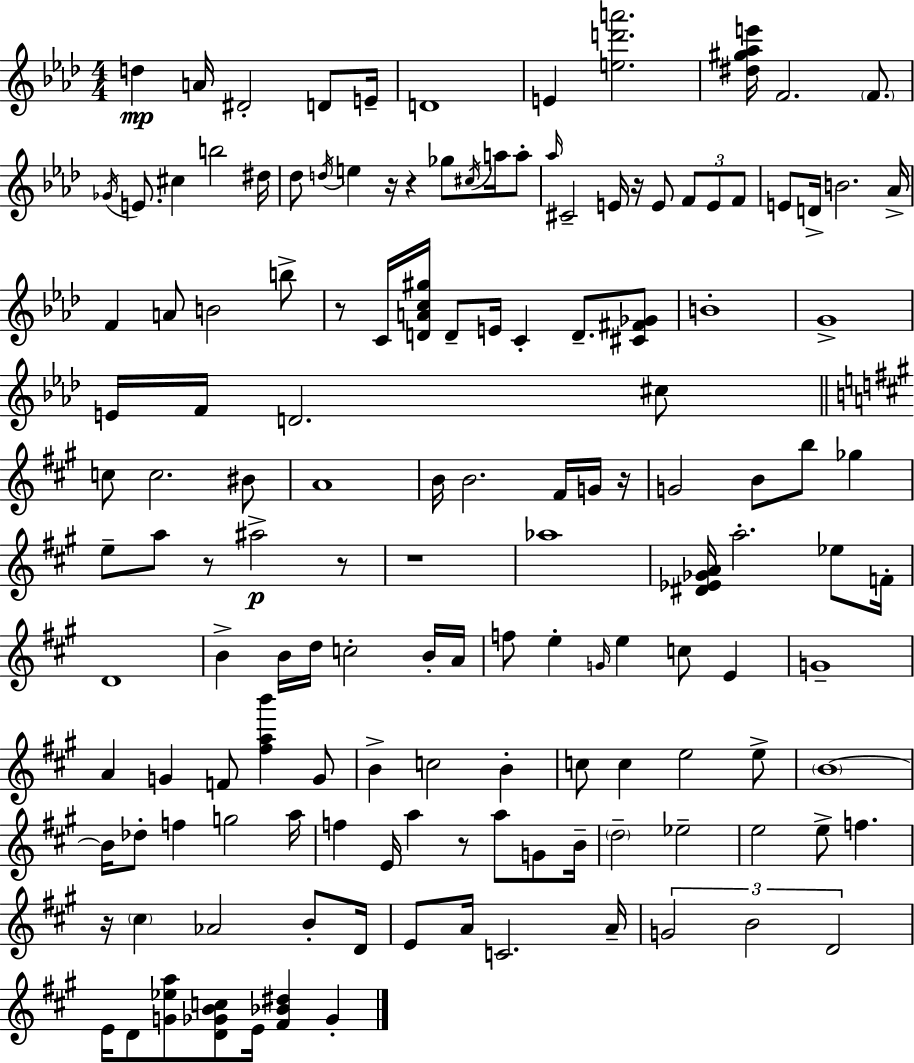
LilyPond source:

{
  \clef treble
  \numericTimeSignature
  \time 4/4
  \key f \minor
  d''4\mp a'16 dis'2-. d'8 e'16-- | d'1 | e'4 <e'' d''' a'''>2. | <dis'' gis'' aes'' e'''>16 f'2. \parenthesize f'8. | \break \acciaccatura { ges'16 } e'8. cis''4 b''2 dis''16 | des''8 \acciaccatura { d''16 } e''4 r16 r4 ges''8 \acciaccatura { cis''16 } a''16 a''8-. | \grace { aes''16 } cis'2-- e'16 r16 e'8 \tuplet 3/2 { f'8 e'8 f'8 } | e'8 d'16-> b'2. aes'16-> | \break f'4 a'8 b'2 b''8-> | r8 c'16 <d' a' c'' gis''>16 d'8-- e'16 c'4-. d'8.-- <cis' fis' ges'>8 | b'1-. | g'1-> | \break e'16 f'16 d'2. cis''8 | \bar "||" \break \key a \major c''8 c''2. bis'8 | a'1 | b'16 b'2. fis'16 g'16 r16 | g'2 b'8 b''8 ges''4 | \break e''8-- a''8 r8 ais''2->\p r8 | r1 | aes''1 | <dis' ees' ges' a'>16 a''2.-. ees''8 f'16-. | \break d'1 | b'4-> b'16 d''16 c''2-. b'16-. a'16 | f''8 e''4-. \grace { g'16 } e''4 c''8 e'4 | g'1-- | \break a'4 g'4 f'8 <fis'' a'' b'''>4 g'8 | b'4-> c''2 b'4-. | c''8 c''4 e''2 e''8-> | \parenthesize b'1~ | \break b'16 des''8-. f''4 g''2 a''16 | f''4 e'16 a''4 r8 a''8 g'8 b'16-- | \parenthesize d''2-- ees''2-- | e''2 e''8-> f''4. | \break r16 \parenthesize cis''4 aes'2 b'8-. d'16 | e'8 a'16 c'2. a'16-- | \tuplet 3/2 { g'2 b'2 d'2 } | e'16 d'8 <g' ees'' a''>8 <d' ges' b' c''>8 e'16 <fis' bes' dis''>4 ges'4-. | \break \bar "|."
}